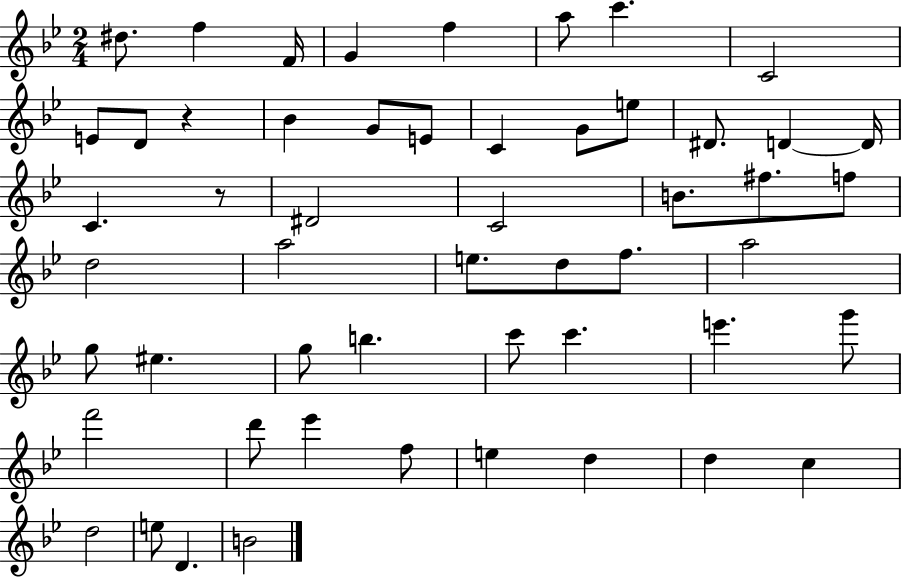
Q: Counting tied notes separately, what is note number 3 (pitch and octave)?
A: F4